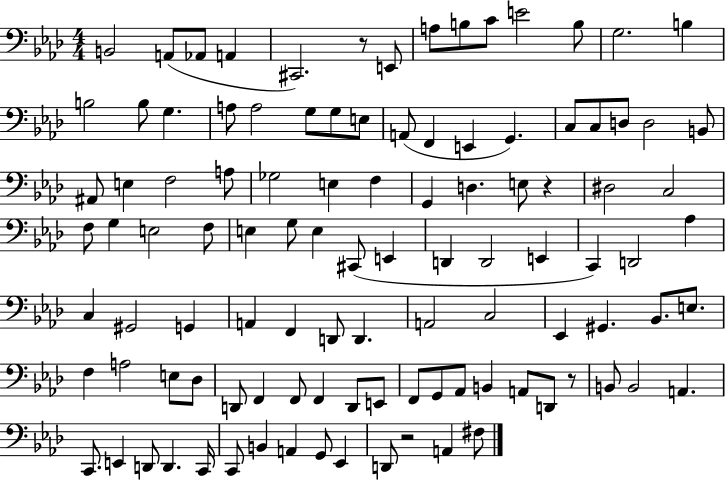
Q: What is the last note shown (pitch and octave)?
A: F#3